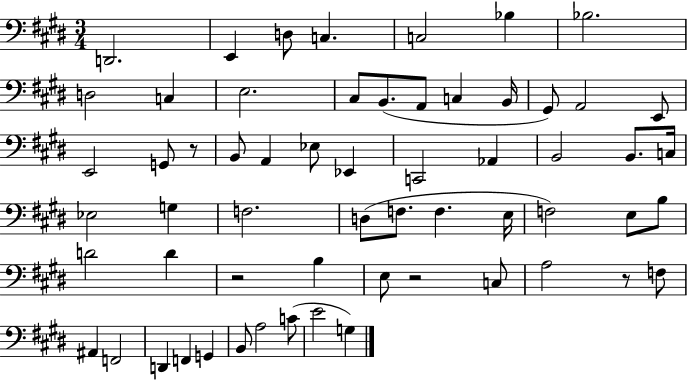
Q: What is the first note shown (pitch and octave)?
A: D2